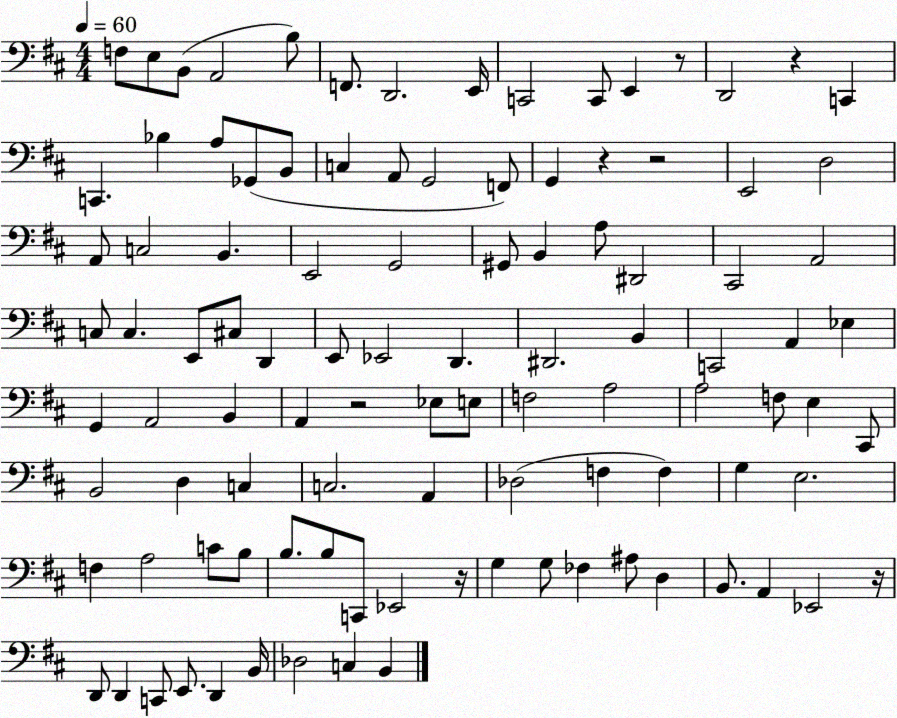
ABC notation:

X:1
T:
M:4/4
L:1/8
Q:1/4=60
K:D clef=bass
=F, E, (B,, A,,4 B,) | =F,,3/2 D,,6 E,,/2 | =C,,4 =C,, E,,2 z | D,,4 z2 =C,,2 |
=C,,3 _B,2 A, (_G,, =B,, | =C,2 A,, G,,4 =F,,) | G,,2 z2 z4 | E,,4 D,4 |
A,, =C,4 B,,3 | E,,4 G,,4 | ^G,, B,,2 A, ^D,,4 | C,,4 A,,4 |
=C, =C,3 E,, ^C, D,,2 | E,, _E,,4 D,,3 | ^D,,6 B,,2 | =C,,4 A,,2 _E,2 |
G,,2 A,,4 B,,2 | A,,2 z4 _E, =E, | =F,4 A,4 | A,4 =F, E,2 C,, |
B,,4 D,2 =C,2 | =C,6 A,,2 | (_D,4 =F,2 =F,2) | G,2 E,6 |
=F,2 A,4 =C B, | B,3/2 B, =C,, _E,,4 z/2 | G,2 G, _F,2 ^A, D,2 | B,,3/2 A,,2 _E,,4 z/2 |
D,, D,,2 =C,, E,,3/2 D,,2 B,,/2 | _D,4 =C,2 B,,2 |]